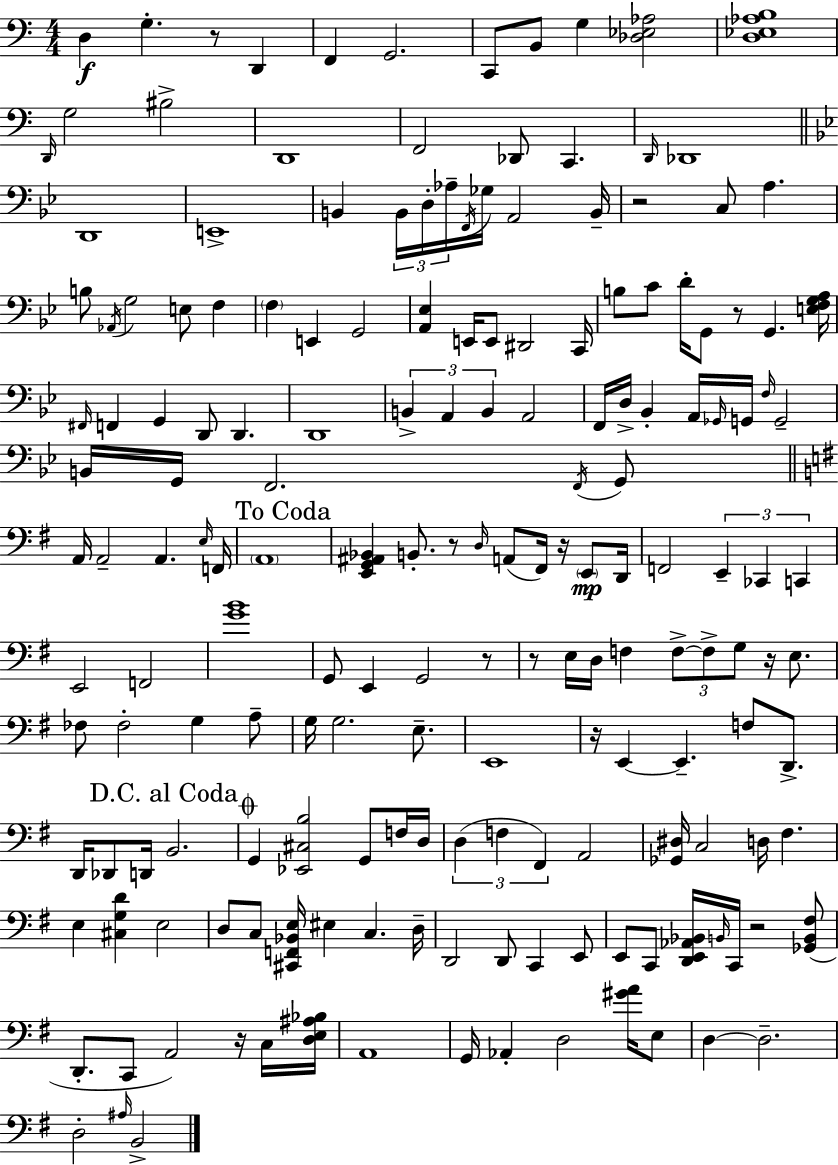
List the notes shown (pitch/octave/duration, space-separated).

D3/q G3/q. R/e D2/q F2/q G2/h. C2/e B2/e G3/q [Db3,Eb3,Ab3]/h [D3,Eb3,Ab3,B3]/w {D2/s} G3/h B#3/h D2/w F2/h Db2/e C2/q. {D2/s} Db2/w D2/w E2/w B2/q 3(B2/s D3/s Ab3/s) {F2/s} Gb3/s A2/h B2/s R/h C3/e A3/q. B3/e {Ab2/s} G3/h E3/e F3/q F3/q E2/q G2/h [A2,Eb3]/q E2/s E2/e D#2/h C2/s B3/e C4/e D4/s G2/e R/e G2/q. [E3,F3,G3,A3]/s {F#2/s} F2/q G2/q D2/e D2/q. D2/w 3(B2/q A2/q B2/q) A2/h F2/s D3/s Bb2/q A2/s {Gb2/s} G2/s {F3/s} G2/h B2/s G2/s F2/h. {F2/s} G2/e A2/s A2/h A2/q. {E3/s} F2/s A2/w [E2,G2,A#2,Bb2]/q B2/e. R/e {D3/s} A2/e F#2/s R/s E2/e D2/s F2/h 3(E2/q Cb2/q C2/q) E2/h F2/h [G4,B4]/w G2/e E2/q G2/h R/e R/e E3/s D3/s F3/q 3(F3/e F3/e G3/e) R/s E3/e. Fb3/e Fb3/h G3/q A3/e G3/s G3/h. E3/e. E2/w R/s E2/q E2/q. F3/e D2/e. D2/s Db2/e D2/s B2/h. G2/q [Eb2,C#3,B3]/h G2/e F3/s D3/s 3(D3/q F3/q F#2/q) A2/h [Gb2,D#3]/s C3/h D3/s F#3/q. E3/q [C#3,G3,D4]/q E3/h D3/e C3/e [C#2,F2,Bb2,E3]/s E#3/q C3/q. D3/s D2/h D2/e C2/q E2/e E2/e C2/e [D2,E2,Ab2,Bb2]/s {B2/s} C2/s R/h [Gb2,B2,F#3]/e D2/e. C2/e A2/h R/s C3/s [D3,E3,A#3,Bb3]/s A2/w G2/s Ab2/q D3/h [G#4,A4]/s E3/e D3/q D3/h. D3/h {A#3/s} B2/h